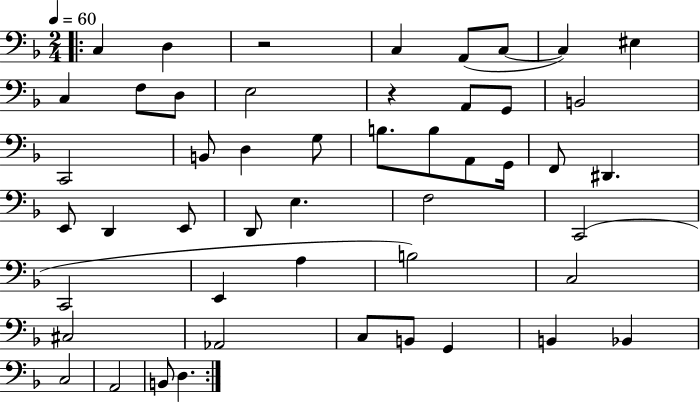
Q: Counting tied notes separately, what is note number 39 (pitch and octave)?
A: C3